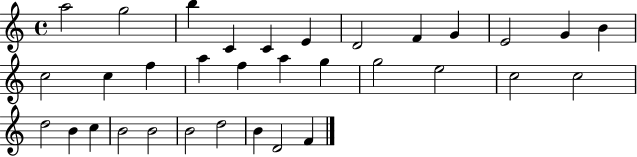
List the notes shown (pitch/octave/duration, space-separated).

A5/h G5/h B5/q C4/q C4/q E4/q D4/h F4/q G4/q E4/h G4/q B4/q C5/h C5/q F5/q A5/q F5/q A5/q G5/q G5/h E5/h C5/h C5/h D5/h B4/q C5/q B4/h B4/h B4/h D5/h B4/q D4/h F4/q